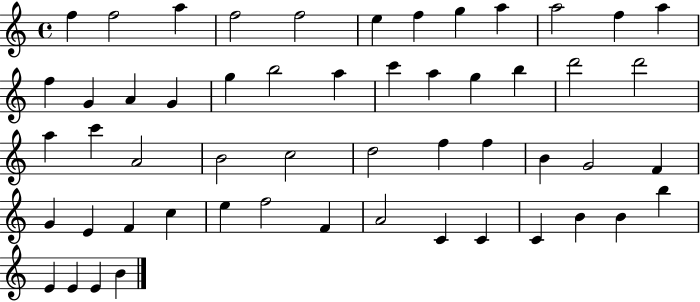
X:1
T:
M:C
L:1/8
K:C
f2 f4 a2 | f4 f4 | e2 f2 g2 a2 | a4 f2 a2 |
f2 G2 A2 G2 | g2 b4 a2 | c'2 a2 g2 b2 | d'4 d'4 |
a2 c'2 A4 | B4 c4 | d4 f2 f2 | B2 G4 F2 |
G2 E2 F2 c2 | e2 f4 F2 | A4 C2 C2 | C2 B2 B2 b2 |
E2 E2 E2 B2 |]